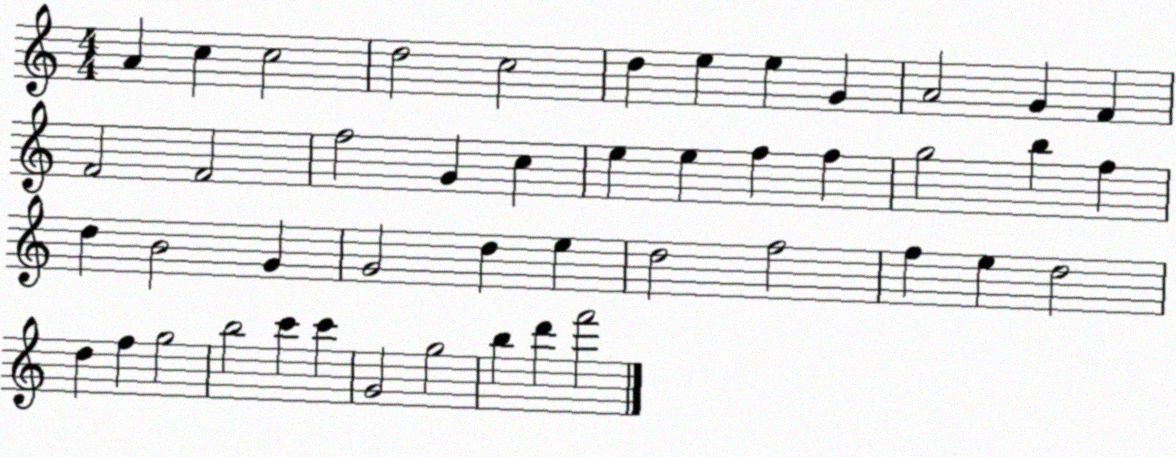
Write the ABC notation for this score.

X:1
T:
M:4/4
L:1/8
K:C
A2 c2 c4 | d4 c4 | d2 e2 e2 G2 | A4 G2 F2 |
F4 F4 | f4 G2 c2 | e2 e2 f2 f2 | g4 b2 f2 |
d2 B4 G2 | G4 d2 e2 | d4 f4 | f2 e2 d4 |
d2 f2 g4 | b4 c'2 c'2 | G4 g4 | b2 d'2 f'4 |]